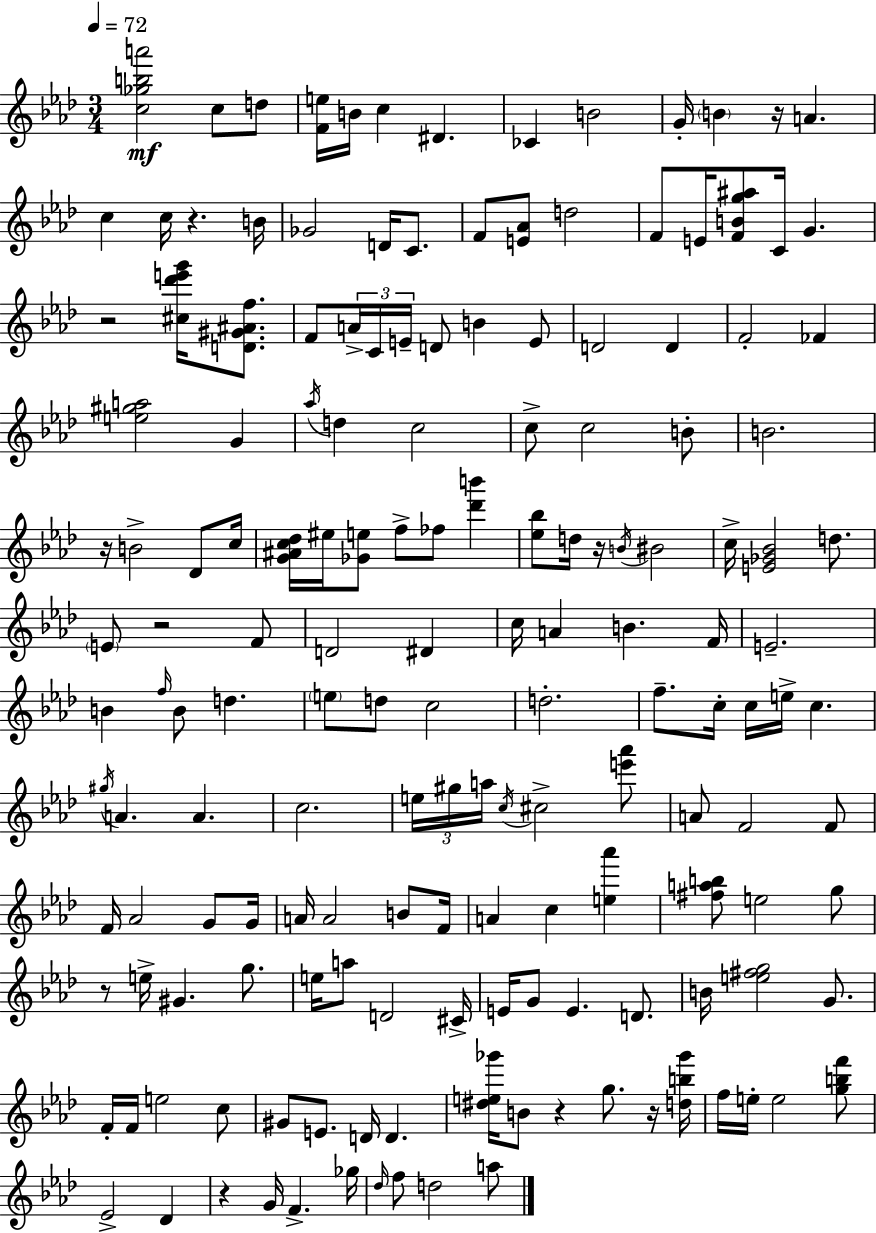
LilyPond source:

{
  \clef treble
  \numericTimeSignature
  \time 3/4
  \key aes \major
  \tempo 4 = 72
  <c'' ges'' b'' a'''>2\mf c''8 d''8 | <f' e''>16 b'16 c''4 dis'4. | ces'4 b'2 | g'16-. \parenthesize b'4 r16 a'4. | \break c''4 c''16 r4. b'16 | ges'2 d'16 c'8. | f'8 <e' aes'>8 d''2 | f'8 e'16 <f' b' g'' ais''>8 c'16 g'4. | \break r2 <cis'' des''' e''' g'''>16 <d' gis' ais' f''>8. | f'8 \tuplet 3/2 { a'16-> c'16 e'16-- } d'8 b'4 e'8 | d'2 d'4 | f'2-. fes'4 | \break <e'' gis'' a''>2 g'4 | \acciaccatura { aes''16 } d''4 c''2 | c''8-> c''2 b'8-. | b'2. | \break r16 b'2-> des'8 c''16 | <g' ais' c'' des''>16 eis''16 <ges' e''>8 f''8-> fes''8 <des''' b'''>4 | <ees'' bes''>8 d''16 r16 \acciaccatura { b'16 } bis'2 | c''16-> <e' ges' bes'>2 d''8. | \break \parenthesize e'8 r2 f'8 | d'2 dis'4 | c''16 a'4 b'4. f'16 | e'2.-- | \break b'4 \grace { f''16 } b'8 d''4. | \parenthesize e''8 d''8 c''2 | d''2.-. | f''8.-- c''16-. c''16 e''16-> c''4. | \break \acciaccatura { gis''16 } a'4. a'4. | c''2. | \tuplet 3/2 { e''16 gis''16 a''16 } \acciaccatura { c''16 } cis''2-> <e''' aes'''>8 | a'8 f'2 f'8 | \break f'16 aes'2 g'8 g'16 | a'16 a'2 b'8 f'16 | a'4 c''4 <e'' aes'''>4 | <fis'' a'' b''>8 e''2 g''8 | \break r8 e''16-> gis'4. g''8. | e''16 a''8 d'2 cis'16-> | e'16 g'8 e'4. d'8. | b'16 <e'' fis'' g''>2 g'8. | \break f'16-. f'16 e''2 c''8 | gis'8 e'8. d'16 d'4. | <dis'' e'' ges'''>16 b'8 r4 g''8. r16 <d'' b'' ges'''>16 | f''16 e''16-. e''2 <g'' b'' f'''>8 | \break ees'2-> des'4 | r4 g'16 f'4.-> ges''16 | \grace { des''16 } f''8 d''2 a''8 | \bar "|."
}